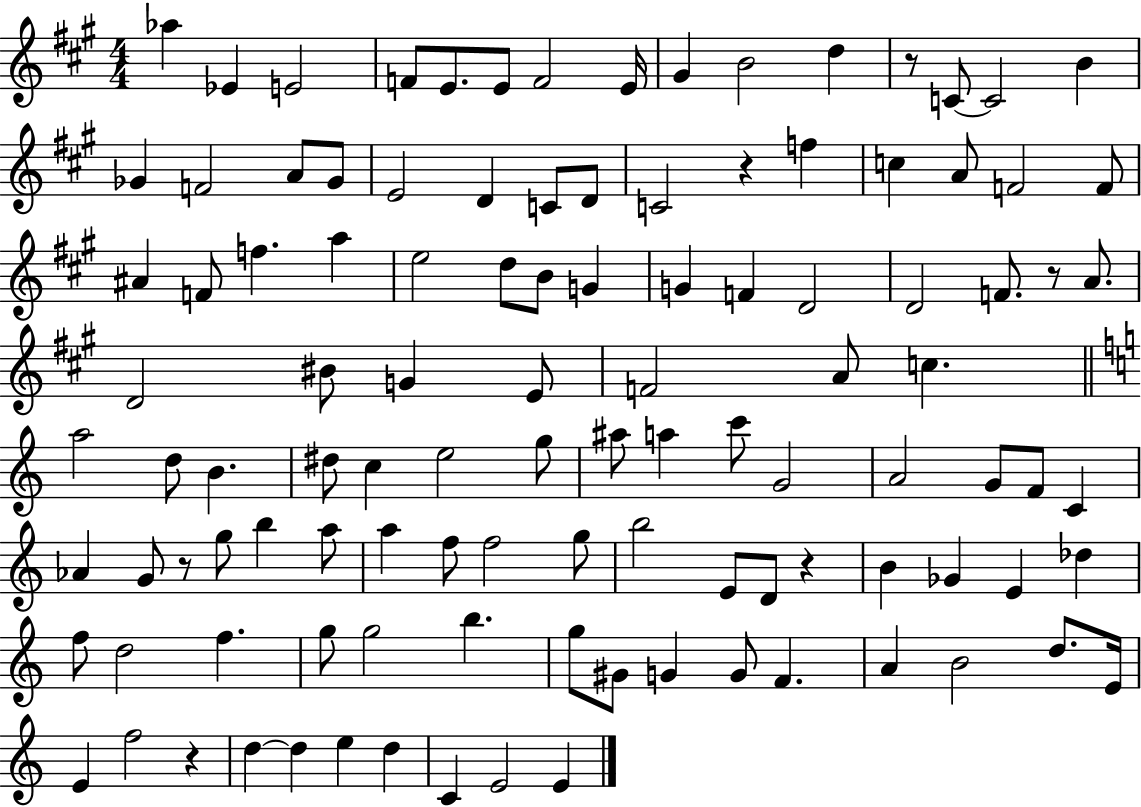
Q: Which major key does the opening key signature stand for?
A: A major